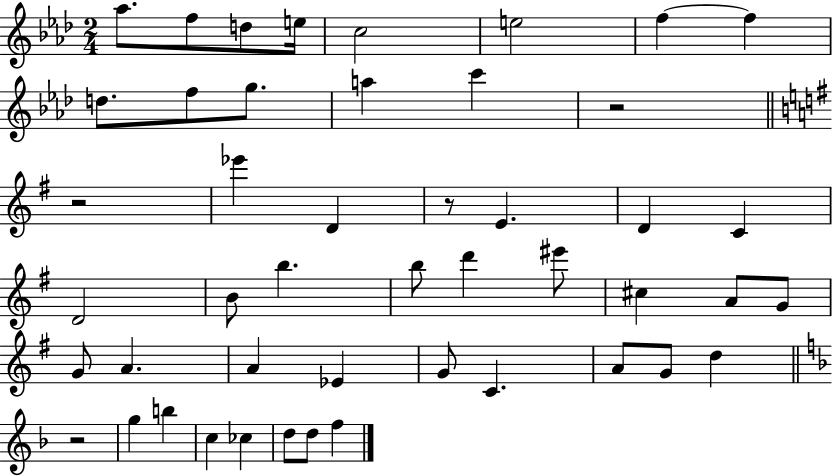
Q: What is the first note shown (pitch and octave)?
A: Ab5